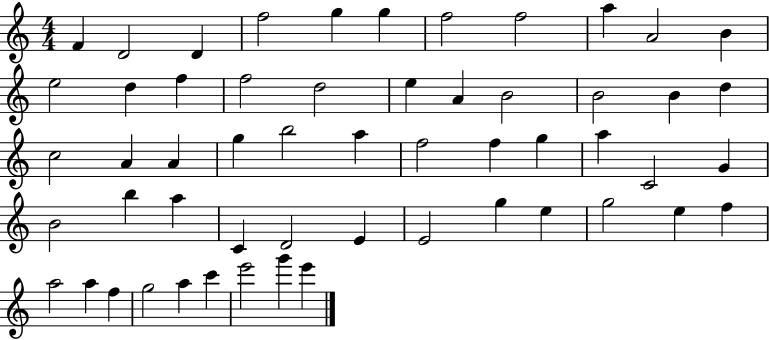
F4/q D4/h D4/q F5/h G5/q G5/q F5/h F5/h A5/q A4/h B4/q E5/h D5/q F5/q F5/h D5/h E5/q A4/q B4/h B4/h B4/q D5/q C5/h A4/q A4/q G5/q B5/h A5/q F5/h F5/q G5/q A5/q C4/h G4/q B4/h B5/q A5/q C4/q D4/h E4/q E4/h G5/q E5/q G5/h E5/q F5/q A5/h A5/q F5/q G5/h A5/q C6/q E6/h G6/q E6/q